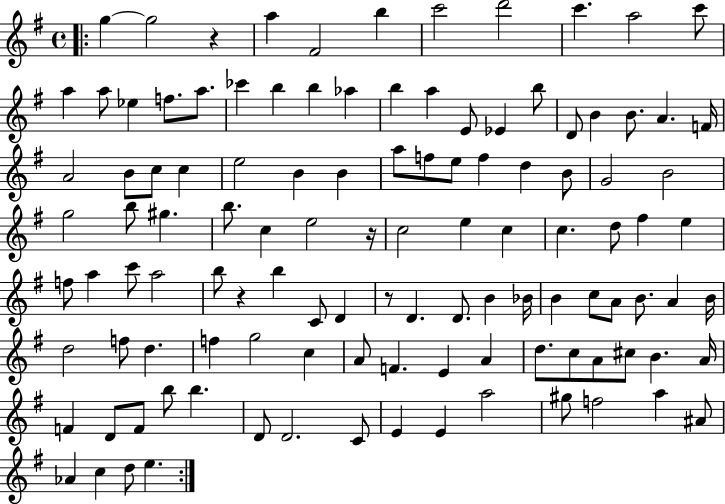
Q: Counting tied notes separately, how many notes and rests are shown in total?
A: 114